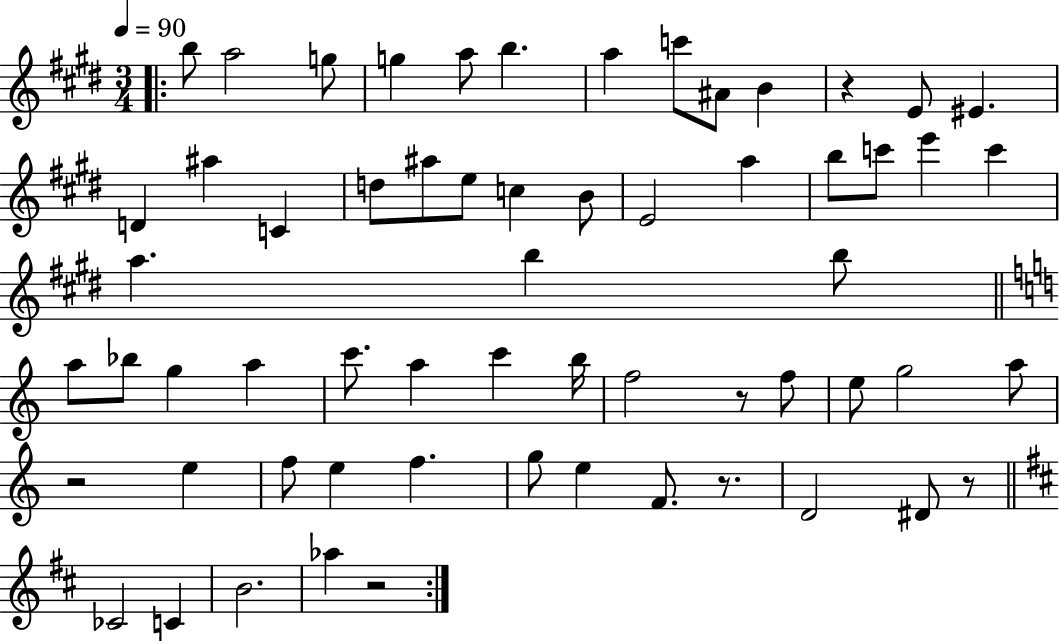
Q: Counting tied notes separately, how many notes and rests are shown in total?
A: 61